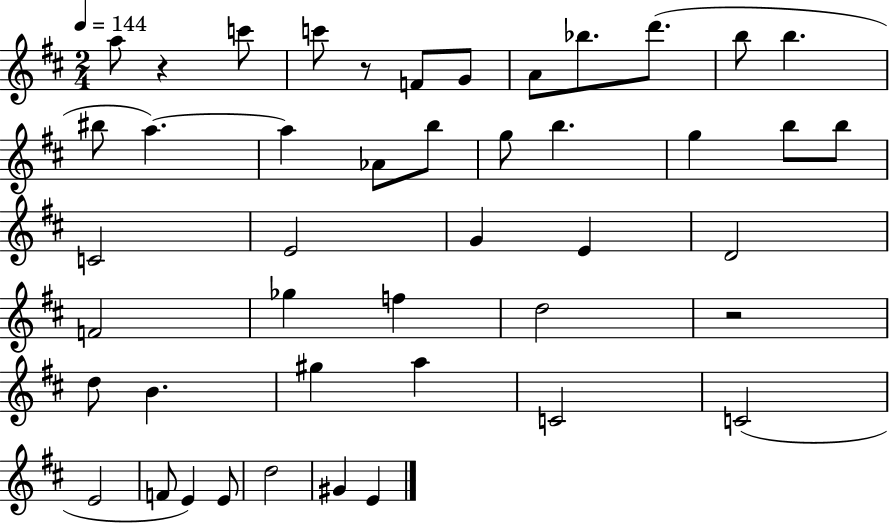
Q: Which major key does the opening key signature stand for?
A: D major